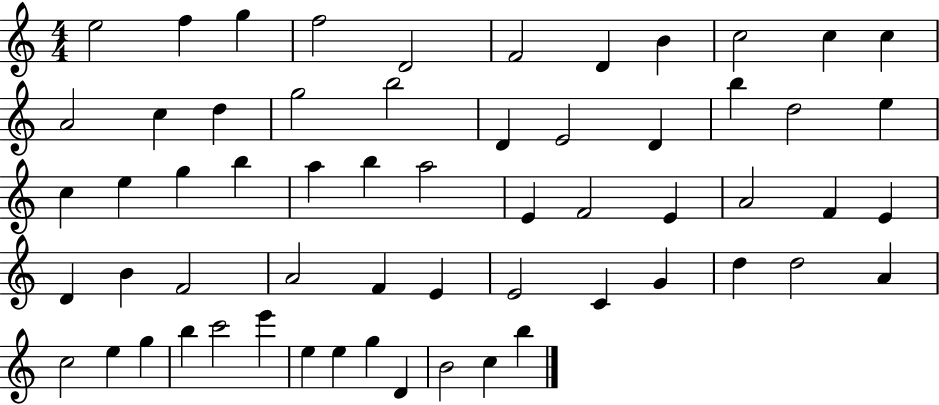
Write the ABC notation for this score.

X:1
T:
M:4/4
L:1/8
K:C
e4 f2 g2 | f4 D4 | F4 D2 B2 | c4 c2 c2 |
A4 c2 d2 | g4 b4 | D2 E4 D2 | b2 d4 e2 |
c2 e2 g2 b2 | a2 b2 a4 | E2 F4 E2 | A4 F2 E2 |
D2 B2 F4 | A4 F2 E2 | E4 C2 G2 | d2 d4 A2 |
c4 e2 g2 | b2 c'4 e'2 | e2 e2 g2 D2 | B4 c2 b2 |]